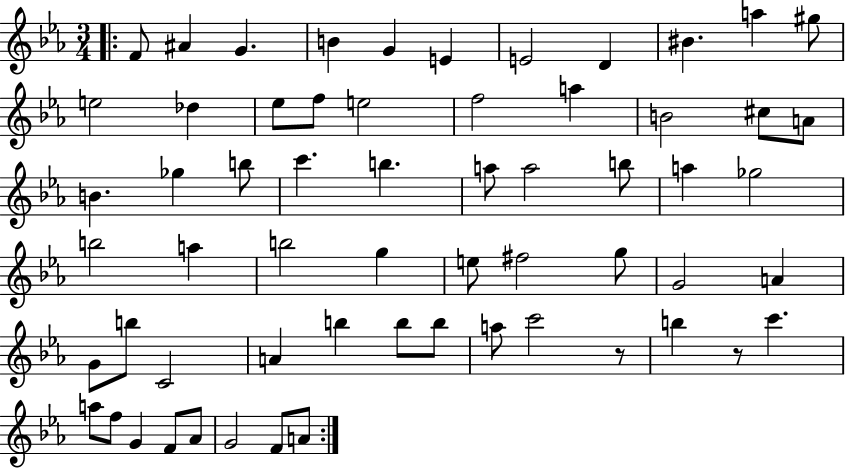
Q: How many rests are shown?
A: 2